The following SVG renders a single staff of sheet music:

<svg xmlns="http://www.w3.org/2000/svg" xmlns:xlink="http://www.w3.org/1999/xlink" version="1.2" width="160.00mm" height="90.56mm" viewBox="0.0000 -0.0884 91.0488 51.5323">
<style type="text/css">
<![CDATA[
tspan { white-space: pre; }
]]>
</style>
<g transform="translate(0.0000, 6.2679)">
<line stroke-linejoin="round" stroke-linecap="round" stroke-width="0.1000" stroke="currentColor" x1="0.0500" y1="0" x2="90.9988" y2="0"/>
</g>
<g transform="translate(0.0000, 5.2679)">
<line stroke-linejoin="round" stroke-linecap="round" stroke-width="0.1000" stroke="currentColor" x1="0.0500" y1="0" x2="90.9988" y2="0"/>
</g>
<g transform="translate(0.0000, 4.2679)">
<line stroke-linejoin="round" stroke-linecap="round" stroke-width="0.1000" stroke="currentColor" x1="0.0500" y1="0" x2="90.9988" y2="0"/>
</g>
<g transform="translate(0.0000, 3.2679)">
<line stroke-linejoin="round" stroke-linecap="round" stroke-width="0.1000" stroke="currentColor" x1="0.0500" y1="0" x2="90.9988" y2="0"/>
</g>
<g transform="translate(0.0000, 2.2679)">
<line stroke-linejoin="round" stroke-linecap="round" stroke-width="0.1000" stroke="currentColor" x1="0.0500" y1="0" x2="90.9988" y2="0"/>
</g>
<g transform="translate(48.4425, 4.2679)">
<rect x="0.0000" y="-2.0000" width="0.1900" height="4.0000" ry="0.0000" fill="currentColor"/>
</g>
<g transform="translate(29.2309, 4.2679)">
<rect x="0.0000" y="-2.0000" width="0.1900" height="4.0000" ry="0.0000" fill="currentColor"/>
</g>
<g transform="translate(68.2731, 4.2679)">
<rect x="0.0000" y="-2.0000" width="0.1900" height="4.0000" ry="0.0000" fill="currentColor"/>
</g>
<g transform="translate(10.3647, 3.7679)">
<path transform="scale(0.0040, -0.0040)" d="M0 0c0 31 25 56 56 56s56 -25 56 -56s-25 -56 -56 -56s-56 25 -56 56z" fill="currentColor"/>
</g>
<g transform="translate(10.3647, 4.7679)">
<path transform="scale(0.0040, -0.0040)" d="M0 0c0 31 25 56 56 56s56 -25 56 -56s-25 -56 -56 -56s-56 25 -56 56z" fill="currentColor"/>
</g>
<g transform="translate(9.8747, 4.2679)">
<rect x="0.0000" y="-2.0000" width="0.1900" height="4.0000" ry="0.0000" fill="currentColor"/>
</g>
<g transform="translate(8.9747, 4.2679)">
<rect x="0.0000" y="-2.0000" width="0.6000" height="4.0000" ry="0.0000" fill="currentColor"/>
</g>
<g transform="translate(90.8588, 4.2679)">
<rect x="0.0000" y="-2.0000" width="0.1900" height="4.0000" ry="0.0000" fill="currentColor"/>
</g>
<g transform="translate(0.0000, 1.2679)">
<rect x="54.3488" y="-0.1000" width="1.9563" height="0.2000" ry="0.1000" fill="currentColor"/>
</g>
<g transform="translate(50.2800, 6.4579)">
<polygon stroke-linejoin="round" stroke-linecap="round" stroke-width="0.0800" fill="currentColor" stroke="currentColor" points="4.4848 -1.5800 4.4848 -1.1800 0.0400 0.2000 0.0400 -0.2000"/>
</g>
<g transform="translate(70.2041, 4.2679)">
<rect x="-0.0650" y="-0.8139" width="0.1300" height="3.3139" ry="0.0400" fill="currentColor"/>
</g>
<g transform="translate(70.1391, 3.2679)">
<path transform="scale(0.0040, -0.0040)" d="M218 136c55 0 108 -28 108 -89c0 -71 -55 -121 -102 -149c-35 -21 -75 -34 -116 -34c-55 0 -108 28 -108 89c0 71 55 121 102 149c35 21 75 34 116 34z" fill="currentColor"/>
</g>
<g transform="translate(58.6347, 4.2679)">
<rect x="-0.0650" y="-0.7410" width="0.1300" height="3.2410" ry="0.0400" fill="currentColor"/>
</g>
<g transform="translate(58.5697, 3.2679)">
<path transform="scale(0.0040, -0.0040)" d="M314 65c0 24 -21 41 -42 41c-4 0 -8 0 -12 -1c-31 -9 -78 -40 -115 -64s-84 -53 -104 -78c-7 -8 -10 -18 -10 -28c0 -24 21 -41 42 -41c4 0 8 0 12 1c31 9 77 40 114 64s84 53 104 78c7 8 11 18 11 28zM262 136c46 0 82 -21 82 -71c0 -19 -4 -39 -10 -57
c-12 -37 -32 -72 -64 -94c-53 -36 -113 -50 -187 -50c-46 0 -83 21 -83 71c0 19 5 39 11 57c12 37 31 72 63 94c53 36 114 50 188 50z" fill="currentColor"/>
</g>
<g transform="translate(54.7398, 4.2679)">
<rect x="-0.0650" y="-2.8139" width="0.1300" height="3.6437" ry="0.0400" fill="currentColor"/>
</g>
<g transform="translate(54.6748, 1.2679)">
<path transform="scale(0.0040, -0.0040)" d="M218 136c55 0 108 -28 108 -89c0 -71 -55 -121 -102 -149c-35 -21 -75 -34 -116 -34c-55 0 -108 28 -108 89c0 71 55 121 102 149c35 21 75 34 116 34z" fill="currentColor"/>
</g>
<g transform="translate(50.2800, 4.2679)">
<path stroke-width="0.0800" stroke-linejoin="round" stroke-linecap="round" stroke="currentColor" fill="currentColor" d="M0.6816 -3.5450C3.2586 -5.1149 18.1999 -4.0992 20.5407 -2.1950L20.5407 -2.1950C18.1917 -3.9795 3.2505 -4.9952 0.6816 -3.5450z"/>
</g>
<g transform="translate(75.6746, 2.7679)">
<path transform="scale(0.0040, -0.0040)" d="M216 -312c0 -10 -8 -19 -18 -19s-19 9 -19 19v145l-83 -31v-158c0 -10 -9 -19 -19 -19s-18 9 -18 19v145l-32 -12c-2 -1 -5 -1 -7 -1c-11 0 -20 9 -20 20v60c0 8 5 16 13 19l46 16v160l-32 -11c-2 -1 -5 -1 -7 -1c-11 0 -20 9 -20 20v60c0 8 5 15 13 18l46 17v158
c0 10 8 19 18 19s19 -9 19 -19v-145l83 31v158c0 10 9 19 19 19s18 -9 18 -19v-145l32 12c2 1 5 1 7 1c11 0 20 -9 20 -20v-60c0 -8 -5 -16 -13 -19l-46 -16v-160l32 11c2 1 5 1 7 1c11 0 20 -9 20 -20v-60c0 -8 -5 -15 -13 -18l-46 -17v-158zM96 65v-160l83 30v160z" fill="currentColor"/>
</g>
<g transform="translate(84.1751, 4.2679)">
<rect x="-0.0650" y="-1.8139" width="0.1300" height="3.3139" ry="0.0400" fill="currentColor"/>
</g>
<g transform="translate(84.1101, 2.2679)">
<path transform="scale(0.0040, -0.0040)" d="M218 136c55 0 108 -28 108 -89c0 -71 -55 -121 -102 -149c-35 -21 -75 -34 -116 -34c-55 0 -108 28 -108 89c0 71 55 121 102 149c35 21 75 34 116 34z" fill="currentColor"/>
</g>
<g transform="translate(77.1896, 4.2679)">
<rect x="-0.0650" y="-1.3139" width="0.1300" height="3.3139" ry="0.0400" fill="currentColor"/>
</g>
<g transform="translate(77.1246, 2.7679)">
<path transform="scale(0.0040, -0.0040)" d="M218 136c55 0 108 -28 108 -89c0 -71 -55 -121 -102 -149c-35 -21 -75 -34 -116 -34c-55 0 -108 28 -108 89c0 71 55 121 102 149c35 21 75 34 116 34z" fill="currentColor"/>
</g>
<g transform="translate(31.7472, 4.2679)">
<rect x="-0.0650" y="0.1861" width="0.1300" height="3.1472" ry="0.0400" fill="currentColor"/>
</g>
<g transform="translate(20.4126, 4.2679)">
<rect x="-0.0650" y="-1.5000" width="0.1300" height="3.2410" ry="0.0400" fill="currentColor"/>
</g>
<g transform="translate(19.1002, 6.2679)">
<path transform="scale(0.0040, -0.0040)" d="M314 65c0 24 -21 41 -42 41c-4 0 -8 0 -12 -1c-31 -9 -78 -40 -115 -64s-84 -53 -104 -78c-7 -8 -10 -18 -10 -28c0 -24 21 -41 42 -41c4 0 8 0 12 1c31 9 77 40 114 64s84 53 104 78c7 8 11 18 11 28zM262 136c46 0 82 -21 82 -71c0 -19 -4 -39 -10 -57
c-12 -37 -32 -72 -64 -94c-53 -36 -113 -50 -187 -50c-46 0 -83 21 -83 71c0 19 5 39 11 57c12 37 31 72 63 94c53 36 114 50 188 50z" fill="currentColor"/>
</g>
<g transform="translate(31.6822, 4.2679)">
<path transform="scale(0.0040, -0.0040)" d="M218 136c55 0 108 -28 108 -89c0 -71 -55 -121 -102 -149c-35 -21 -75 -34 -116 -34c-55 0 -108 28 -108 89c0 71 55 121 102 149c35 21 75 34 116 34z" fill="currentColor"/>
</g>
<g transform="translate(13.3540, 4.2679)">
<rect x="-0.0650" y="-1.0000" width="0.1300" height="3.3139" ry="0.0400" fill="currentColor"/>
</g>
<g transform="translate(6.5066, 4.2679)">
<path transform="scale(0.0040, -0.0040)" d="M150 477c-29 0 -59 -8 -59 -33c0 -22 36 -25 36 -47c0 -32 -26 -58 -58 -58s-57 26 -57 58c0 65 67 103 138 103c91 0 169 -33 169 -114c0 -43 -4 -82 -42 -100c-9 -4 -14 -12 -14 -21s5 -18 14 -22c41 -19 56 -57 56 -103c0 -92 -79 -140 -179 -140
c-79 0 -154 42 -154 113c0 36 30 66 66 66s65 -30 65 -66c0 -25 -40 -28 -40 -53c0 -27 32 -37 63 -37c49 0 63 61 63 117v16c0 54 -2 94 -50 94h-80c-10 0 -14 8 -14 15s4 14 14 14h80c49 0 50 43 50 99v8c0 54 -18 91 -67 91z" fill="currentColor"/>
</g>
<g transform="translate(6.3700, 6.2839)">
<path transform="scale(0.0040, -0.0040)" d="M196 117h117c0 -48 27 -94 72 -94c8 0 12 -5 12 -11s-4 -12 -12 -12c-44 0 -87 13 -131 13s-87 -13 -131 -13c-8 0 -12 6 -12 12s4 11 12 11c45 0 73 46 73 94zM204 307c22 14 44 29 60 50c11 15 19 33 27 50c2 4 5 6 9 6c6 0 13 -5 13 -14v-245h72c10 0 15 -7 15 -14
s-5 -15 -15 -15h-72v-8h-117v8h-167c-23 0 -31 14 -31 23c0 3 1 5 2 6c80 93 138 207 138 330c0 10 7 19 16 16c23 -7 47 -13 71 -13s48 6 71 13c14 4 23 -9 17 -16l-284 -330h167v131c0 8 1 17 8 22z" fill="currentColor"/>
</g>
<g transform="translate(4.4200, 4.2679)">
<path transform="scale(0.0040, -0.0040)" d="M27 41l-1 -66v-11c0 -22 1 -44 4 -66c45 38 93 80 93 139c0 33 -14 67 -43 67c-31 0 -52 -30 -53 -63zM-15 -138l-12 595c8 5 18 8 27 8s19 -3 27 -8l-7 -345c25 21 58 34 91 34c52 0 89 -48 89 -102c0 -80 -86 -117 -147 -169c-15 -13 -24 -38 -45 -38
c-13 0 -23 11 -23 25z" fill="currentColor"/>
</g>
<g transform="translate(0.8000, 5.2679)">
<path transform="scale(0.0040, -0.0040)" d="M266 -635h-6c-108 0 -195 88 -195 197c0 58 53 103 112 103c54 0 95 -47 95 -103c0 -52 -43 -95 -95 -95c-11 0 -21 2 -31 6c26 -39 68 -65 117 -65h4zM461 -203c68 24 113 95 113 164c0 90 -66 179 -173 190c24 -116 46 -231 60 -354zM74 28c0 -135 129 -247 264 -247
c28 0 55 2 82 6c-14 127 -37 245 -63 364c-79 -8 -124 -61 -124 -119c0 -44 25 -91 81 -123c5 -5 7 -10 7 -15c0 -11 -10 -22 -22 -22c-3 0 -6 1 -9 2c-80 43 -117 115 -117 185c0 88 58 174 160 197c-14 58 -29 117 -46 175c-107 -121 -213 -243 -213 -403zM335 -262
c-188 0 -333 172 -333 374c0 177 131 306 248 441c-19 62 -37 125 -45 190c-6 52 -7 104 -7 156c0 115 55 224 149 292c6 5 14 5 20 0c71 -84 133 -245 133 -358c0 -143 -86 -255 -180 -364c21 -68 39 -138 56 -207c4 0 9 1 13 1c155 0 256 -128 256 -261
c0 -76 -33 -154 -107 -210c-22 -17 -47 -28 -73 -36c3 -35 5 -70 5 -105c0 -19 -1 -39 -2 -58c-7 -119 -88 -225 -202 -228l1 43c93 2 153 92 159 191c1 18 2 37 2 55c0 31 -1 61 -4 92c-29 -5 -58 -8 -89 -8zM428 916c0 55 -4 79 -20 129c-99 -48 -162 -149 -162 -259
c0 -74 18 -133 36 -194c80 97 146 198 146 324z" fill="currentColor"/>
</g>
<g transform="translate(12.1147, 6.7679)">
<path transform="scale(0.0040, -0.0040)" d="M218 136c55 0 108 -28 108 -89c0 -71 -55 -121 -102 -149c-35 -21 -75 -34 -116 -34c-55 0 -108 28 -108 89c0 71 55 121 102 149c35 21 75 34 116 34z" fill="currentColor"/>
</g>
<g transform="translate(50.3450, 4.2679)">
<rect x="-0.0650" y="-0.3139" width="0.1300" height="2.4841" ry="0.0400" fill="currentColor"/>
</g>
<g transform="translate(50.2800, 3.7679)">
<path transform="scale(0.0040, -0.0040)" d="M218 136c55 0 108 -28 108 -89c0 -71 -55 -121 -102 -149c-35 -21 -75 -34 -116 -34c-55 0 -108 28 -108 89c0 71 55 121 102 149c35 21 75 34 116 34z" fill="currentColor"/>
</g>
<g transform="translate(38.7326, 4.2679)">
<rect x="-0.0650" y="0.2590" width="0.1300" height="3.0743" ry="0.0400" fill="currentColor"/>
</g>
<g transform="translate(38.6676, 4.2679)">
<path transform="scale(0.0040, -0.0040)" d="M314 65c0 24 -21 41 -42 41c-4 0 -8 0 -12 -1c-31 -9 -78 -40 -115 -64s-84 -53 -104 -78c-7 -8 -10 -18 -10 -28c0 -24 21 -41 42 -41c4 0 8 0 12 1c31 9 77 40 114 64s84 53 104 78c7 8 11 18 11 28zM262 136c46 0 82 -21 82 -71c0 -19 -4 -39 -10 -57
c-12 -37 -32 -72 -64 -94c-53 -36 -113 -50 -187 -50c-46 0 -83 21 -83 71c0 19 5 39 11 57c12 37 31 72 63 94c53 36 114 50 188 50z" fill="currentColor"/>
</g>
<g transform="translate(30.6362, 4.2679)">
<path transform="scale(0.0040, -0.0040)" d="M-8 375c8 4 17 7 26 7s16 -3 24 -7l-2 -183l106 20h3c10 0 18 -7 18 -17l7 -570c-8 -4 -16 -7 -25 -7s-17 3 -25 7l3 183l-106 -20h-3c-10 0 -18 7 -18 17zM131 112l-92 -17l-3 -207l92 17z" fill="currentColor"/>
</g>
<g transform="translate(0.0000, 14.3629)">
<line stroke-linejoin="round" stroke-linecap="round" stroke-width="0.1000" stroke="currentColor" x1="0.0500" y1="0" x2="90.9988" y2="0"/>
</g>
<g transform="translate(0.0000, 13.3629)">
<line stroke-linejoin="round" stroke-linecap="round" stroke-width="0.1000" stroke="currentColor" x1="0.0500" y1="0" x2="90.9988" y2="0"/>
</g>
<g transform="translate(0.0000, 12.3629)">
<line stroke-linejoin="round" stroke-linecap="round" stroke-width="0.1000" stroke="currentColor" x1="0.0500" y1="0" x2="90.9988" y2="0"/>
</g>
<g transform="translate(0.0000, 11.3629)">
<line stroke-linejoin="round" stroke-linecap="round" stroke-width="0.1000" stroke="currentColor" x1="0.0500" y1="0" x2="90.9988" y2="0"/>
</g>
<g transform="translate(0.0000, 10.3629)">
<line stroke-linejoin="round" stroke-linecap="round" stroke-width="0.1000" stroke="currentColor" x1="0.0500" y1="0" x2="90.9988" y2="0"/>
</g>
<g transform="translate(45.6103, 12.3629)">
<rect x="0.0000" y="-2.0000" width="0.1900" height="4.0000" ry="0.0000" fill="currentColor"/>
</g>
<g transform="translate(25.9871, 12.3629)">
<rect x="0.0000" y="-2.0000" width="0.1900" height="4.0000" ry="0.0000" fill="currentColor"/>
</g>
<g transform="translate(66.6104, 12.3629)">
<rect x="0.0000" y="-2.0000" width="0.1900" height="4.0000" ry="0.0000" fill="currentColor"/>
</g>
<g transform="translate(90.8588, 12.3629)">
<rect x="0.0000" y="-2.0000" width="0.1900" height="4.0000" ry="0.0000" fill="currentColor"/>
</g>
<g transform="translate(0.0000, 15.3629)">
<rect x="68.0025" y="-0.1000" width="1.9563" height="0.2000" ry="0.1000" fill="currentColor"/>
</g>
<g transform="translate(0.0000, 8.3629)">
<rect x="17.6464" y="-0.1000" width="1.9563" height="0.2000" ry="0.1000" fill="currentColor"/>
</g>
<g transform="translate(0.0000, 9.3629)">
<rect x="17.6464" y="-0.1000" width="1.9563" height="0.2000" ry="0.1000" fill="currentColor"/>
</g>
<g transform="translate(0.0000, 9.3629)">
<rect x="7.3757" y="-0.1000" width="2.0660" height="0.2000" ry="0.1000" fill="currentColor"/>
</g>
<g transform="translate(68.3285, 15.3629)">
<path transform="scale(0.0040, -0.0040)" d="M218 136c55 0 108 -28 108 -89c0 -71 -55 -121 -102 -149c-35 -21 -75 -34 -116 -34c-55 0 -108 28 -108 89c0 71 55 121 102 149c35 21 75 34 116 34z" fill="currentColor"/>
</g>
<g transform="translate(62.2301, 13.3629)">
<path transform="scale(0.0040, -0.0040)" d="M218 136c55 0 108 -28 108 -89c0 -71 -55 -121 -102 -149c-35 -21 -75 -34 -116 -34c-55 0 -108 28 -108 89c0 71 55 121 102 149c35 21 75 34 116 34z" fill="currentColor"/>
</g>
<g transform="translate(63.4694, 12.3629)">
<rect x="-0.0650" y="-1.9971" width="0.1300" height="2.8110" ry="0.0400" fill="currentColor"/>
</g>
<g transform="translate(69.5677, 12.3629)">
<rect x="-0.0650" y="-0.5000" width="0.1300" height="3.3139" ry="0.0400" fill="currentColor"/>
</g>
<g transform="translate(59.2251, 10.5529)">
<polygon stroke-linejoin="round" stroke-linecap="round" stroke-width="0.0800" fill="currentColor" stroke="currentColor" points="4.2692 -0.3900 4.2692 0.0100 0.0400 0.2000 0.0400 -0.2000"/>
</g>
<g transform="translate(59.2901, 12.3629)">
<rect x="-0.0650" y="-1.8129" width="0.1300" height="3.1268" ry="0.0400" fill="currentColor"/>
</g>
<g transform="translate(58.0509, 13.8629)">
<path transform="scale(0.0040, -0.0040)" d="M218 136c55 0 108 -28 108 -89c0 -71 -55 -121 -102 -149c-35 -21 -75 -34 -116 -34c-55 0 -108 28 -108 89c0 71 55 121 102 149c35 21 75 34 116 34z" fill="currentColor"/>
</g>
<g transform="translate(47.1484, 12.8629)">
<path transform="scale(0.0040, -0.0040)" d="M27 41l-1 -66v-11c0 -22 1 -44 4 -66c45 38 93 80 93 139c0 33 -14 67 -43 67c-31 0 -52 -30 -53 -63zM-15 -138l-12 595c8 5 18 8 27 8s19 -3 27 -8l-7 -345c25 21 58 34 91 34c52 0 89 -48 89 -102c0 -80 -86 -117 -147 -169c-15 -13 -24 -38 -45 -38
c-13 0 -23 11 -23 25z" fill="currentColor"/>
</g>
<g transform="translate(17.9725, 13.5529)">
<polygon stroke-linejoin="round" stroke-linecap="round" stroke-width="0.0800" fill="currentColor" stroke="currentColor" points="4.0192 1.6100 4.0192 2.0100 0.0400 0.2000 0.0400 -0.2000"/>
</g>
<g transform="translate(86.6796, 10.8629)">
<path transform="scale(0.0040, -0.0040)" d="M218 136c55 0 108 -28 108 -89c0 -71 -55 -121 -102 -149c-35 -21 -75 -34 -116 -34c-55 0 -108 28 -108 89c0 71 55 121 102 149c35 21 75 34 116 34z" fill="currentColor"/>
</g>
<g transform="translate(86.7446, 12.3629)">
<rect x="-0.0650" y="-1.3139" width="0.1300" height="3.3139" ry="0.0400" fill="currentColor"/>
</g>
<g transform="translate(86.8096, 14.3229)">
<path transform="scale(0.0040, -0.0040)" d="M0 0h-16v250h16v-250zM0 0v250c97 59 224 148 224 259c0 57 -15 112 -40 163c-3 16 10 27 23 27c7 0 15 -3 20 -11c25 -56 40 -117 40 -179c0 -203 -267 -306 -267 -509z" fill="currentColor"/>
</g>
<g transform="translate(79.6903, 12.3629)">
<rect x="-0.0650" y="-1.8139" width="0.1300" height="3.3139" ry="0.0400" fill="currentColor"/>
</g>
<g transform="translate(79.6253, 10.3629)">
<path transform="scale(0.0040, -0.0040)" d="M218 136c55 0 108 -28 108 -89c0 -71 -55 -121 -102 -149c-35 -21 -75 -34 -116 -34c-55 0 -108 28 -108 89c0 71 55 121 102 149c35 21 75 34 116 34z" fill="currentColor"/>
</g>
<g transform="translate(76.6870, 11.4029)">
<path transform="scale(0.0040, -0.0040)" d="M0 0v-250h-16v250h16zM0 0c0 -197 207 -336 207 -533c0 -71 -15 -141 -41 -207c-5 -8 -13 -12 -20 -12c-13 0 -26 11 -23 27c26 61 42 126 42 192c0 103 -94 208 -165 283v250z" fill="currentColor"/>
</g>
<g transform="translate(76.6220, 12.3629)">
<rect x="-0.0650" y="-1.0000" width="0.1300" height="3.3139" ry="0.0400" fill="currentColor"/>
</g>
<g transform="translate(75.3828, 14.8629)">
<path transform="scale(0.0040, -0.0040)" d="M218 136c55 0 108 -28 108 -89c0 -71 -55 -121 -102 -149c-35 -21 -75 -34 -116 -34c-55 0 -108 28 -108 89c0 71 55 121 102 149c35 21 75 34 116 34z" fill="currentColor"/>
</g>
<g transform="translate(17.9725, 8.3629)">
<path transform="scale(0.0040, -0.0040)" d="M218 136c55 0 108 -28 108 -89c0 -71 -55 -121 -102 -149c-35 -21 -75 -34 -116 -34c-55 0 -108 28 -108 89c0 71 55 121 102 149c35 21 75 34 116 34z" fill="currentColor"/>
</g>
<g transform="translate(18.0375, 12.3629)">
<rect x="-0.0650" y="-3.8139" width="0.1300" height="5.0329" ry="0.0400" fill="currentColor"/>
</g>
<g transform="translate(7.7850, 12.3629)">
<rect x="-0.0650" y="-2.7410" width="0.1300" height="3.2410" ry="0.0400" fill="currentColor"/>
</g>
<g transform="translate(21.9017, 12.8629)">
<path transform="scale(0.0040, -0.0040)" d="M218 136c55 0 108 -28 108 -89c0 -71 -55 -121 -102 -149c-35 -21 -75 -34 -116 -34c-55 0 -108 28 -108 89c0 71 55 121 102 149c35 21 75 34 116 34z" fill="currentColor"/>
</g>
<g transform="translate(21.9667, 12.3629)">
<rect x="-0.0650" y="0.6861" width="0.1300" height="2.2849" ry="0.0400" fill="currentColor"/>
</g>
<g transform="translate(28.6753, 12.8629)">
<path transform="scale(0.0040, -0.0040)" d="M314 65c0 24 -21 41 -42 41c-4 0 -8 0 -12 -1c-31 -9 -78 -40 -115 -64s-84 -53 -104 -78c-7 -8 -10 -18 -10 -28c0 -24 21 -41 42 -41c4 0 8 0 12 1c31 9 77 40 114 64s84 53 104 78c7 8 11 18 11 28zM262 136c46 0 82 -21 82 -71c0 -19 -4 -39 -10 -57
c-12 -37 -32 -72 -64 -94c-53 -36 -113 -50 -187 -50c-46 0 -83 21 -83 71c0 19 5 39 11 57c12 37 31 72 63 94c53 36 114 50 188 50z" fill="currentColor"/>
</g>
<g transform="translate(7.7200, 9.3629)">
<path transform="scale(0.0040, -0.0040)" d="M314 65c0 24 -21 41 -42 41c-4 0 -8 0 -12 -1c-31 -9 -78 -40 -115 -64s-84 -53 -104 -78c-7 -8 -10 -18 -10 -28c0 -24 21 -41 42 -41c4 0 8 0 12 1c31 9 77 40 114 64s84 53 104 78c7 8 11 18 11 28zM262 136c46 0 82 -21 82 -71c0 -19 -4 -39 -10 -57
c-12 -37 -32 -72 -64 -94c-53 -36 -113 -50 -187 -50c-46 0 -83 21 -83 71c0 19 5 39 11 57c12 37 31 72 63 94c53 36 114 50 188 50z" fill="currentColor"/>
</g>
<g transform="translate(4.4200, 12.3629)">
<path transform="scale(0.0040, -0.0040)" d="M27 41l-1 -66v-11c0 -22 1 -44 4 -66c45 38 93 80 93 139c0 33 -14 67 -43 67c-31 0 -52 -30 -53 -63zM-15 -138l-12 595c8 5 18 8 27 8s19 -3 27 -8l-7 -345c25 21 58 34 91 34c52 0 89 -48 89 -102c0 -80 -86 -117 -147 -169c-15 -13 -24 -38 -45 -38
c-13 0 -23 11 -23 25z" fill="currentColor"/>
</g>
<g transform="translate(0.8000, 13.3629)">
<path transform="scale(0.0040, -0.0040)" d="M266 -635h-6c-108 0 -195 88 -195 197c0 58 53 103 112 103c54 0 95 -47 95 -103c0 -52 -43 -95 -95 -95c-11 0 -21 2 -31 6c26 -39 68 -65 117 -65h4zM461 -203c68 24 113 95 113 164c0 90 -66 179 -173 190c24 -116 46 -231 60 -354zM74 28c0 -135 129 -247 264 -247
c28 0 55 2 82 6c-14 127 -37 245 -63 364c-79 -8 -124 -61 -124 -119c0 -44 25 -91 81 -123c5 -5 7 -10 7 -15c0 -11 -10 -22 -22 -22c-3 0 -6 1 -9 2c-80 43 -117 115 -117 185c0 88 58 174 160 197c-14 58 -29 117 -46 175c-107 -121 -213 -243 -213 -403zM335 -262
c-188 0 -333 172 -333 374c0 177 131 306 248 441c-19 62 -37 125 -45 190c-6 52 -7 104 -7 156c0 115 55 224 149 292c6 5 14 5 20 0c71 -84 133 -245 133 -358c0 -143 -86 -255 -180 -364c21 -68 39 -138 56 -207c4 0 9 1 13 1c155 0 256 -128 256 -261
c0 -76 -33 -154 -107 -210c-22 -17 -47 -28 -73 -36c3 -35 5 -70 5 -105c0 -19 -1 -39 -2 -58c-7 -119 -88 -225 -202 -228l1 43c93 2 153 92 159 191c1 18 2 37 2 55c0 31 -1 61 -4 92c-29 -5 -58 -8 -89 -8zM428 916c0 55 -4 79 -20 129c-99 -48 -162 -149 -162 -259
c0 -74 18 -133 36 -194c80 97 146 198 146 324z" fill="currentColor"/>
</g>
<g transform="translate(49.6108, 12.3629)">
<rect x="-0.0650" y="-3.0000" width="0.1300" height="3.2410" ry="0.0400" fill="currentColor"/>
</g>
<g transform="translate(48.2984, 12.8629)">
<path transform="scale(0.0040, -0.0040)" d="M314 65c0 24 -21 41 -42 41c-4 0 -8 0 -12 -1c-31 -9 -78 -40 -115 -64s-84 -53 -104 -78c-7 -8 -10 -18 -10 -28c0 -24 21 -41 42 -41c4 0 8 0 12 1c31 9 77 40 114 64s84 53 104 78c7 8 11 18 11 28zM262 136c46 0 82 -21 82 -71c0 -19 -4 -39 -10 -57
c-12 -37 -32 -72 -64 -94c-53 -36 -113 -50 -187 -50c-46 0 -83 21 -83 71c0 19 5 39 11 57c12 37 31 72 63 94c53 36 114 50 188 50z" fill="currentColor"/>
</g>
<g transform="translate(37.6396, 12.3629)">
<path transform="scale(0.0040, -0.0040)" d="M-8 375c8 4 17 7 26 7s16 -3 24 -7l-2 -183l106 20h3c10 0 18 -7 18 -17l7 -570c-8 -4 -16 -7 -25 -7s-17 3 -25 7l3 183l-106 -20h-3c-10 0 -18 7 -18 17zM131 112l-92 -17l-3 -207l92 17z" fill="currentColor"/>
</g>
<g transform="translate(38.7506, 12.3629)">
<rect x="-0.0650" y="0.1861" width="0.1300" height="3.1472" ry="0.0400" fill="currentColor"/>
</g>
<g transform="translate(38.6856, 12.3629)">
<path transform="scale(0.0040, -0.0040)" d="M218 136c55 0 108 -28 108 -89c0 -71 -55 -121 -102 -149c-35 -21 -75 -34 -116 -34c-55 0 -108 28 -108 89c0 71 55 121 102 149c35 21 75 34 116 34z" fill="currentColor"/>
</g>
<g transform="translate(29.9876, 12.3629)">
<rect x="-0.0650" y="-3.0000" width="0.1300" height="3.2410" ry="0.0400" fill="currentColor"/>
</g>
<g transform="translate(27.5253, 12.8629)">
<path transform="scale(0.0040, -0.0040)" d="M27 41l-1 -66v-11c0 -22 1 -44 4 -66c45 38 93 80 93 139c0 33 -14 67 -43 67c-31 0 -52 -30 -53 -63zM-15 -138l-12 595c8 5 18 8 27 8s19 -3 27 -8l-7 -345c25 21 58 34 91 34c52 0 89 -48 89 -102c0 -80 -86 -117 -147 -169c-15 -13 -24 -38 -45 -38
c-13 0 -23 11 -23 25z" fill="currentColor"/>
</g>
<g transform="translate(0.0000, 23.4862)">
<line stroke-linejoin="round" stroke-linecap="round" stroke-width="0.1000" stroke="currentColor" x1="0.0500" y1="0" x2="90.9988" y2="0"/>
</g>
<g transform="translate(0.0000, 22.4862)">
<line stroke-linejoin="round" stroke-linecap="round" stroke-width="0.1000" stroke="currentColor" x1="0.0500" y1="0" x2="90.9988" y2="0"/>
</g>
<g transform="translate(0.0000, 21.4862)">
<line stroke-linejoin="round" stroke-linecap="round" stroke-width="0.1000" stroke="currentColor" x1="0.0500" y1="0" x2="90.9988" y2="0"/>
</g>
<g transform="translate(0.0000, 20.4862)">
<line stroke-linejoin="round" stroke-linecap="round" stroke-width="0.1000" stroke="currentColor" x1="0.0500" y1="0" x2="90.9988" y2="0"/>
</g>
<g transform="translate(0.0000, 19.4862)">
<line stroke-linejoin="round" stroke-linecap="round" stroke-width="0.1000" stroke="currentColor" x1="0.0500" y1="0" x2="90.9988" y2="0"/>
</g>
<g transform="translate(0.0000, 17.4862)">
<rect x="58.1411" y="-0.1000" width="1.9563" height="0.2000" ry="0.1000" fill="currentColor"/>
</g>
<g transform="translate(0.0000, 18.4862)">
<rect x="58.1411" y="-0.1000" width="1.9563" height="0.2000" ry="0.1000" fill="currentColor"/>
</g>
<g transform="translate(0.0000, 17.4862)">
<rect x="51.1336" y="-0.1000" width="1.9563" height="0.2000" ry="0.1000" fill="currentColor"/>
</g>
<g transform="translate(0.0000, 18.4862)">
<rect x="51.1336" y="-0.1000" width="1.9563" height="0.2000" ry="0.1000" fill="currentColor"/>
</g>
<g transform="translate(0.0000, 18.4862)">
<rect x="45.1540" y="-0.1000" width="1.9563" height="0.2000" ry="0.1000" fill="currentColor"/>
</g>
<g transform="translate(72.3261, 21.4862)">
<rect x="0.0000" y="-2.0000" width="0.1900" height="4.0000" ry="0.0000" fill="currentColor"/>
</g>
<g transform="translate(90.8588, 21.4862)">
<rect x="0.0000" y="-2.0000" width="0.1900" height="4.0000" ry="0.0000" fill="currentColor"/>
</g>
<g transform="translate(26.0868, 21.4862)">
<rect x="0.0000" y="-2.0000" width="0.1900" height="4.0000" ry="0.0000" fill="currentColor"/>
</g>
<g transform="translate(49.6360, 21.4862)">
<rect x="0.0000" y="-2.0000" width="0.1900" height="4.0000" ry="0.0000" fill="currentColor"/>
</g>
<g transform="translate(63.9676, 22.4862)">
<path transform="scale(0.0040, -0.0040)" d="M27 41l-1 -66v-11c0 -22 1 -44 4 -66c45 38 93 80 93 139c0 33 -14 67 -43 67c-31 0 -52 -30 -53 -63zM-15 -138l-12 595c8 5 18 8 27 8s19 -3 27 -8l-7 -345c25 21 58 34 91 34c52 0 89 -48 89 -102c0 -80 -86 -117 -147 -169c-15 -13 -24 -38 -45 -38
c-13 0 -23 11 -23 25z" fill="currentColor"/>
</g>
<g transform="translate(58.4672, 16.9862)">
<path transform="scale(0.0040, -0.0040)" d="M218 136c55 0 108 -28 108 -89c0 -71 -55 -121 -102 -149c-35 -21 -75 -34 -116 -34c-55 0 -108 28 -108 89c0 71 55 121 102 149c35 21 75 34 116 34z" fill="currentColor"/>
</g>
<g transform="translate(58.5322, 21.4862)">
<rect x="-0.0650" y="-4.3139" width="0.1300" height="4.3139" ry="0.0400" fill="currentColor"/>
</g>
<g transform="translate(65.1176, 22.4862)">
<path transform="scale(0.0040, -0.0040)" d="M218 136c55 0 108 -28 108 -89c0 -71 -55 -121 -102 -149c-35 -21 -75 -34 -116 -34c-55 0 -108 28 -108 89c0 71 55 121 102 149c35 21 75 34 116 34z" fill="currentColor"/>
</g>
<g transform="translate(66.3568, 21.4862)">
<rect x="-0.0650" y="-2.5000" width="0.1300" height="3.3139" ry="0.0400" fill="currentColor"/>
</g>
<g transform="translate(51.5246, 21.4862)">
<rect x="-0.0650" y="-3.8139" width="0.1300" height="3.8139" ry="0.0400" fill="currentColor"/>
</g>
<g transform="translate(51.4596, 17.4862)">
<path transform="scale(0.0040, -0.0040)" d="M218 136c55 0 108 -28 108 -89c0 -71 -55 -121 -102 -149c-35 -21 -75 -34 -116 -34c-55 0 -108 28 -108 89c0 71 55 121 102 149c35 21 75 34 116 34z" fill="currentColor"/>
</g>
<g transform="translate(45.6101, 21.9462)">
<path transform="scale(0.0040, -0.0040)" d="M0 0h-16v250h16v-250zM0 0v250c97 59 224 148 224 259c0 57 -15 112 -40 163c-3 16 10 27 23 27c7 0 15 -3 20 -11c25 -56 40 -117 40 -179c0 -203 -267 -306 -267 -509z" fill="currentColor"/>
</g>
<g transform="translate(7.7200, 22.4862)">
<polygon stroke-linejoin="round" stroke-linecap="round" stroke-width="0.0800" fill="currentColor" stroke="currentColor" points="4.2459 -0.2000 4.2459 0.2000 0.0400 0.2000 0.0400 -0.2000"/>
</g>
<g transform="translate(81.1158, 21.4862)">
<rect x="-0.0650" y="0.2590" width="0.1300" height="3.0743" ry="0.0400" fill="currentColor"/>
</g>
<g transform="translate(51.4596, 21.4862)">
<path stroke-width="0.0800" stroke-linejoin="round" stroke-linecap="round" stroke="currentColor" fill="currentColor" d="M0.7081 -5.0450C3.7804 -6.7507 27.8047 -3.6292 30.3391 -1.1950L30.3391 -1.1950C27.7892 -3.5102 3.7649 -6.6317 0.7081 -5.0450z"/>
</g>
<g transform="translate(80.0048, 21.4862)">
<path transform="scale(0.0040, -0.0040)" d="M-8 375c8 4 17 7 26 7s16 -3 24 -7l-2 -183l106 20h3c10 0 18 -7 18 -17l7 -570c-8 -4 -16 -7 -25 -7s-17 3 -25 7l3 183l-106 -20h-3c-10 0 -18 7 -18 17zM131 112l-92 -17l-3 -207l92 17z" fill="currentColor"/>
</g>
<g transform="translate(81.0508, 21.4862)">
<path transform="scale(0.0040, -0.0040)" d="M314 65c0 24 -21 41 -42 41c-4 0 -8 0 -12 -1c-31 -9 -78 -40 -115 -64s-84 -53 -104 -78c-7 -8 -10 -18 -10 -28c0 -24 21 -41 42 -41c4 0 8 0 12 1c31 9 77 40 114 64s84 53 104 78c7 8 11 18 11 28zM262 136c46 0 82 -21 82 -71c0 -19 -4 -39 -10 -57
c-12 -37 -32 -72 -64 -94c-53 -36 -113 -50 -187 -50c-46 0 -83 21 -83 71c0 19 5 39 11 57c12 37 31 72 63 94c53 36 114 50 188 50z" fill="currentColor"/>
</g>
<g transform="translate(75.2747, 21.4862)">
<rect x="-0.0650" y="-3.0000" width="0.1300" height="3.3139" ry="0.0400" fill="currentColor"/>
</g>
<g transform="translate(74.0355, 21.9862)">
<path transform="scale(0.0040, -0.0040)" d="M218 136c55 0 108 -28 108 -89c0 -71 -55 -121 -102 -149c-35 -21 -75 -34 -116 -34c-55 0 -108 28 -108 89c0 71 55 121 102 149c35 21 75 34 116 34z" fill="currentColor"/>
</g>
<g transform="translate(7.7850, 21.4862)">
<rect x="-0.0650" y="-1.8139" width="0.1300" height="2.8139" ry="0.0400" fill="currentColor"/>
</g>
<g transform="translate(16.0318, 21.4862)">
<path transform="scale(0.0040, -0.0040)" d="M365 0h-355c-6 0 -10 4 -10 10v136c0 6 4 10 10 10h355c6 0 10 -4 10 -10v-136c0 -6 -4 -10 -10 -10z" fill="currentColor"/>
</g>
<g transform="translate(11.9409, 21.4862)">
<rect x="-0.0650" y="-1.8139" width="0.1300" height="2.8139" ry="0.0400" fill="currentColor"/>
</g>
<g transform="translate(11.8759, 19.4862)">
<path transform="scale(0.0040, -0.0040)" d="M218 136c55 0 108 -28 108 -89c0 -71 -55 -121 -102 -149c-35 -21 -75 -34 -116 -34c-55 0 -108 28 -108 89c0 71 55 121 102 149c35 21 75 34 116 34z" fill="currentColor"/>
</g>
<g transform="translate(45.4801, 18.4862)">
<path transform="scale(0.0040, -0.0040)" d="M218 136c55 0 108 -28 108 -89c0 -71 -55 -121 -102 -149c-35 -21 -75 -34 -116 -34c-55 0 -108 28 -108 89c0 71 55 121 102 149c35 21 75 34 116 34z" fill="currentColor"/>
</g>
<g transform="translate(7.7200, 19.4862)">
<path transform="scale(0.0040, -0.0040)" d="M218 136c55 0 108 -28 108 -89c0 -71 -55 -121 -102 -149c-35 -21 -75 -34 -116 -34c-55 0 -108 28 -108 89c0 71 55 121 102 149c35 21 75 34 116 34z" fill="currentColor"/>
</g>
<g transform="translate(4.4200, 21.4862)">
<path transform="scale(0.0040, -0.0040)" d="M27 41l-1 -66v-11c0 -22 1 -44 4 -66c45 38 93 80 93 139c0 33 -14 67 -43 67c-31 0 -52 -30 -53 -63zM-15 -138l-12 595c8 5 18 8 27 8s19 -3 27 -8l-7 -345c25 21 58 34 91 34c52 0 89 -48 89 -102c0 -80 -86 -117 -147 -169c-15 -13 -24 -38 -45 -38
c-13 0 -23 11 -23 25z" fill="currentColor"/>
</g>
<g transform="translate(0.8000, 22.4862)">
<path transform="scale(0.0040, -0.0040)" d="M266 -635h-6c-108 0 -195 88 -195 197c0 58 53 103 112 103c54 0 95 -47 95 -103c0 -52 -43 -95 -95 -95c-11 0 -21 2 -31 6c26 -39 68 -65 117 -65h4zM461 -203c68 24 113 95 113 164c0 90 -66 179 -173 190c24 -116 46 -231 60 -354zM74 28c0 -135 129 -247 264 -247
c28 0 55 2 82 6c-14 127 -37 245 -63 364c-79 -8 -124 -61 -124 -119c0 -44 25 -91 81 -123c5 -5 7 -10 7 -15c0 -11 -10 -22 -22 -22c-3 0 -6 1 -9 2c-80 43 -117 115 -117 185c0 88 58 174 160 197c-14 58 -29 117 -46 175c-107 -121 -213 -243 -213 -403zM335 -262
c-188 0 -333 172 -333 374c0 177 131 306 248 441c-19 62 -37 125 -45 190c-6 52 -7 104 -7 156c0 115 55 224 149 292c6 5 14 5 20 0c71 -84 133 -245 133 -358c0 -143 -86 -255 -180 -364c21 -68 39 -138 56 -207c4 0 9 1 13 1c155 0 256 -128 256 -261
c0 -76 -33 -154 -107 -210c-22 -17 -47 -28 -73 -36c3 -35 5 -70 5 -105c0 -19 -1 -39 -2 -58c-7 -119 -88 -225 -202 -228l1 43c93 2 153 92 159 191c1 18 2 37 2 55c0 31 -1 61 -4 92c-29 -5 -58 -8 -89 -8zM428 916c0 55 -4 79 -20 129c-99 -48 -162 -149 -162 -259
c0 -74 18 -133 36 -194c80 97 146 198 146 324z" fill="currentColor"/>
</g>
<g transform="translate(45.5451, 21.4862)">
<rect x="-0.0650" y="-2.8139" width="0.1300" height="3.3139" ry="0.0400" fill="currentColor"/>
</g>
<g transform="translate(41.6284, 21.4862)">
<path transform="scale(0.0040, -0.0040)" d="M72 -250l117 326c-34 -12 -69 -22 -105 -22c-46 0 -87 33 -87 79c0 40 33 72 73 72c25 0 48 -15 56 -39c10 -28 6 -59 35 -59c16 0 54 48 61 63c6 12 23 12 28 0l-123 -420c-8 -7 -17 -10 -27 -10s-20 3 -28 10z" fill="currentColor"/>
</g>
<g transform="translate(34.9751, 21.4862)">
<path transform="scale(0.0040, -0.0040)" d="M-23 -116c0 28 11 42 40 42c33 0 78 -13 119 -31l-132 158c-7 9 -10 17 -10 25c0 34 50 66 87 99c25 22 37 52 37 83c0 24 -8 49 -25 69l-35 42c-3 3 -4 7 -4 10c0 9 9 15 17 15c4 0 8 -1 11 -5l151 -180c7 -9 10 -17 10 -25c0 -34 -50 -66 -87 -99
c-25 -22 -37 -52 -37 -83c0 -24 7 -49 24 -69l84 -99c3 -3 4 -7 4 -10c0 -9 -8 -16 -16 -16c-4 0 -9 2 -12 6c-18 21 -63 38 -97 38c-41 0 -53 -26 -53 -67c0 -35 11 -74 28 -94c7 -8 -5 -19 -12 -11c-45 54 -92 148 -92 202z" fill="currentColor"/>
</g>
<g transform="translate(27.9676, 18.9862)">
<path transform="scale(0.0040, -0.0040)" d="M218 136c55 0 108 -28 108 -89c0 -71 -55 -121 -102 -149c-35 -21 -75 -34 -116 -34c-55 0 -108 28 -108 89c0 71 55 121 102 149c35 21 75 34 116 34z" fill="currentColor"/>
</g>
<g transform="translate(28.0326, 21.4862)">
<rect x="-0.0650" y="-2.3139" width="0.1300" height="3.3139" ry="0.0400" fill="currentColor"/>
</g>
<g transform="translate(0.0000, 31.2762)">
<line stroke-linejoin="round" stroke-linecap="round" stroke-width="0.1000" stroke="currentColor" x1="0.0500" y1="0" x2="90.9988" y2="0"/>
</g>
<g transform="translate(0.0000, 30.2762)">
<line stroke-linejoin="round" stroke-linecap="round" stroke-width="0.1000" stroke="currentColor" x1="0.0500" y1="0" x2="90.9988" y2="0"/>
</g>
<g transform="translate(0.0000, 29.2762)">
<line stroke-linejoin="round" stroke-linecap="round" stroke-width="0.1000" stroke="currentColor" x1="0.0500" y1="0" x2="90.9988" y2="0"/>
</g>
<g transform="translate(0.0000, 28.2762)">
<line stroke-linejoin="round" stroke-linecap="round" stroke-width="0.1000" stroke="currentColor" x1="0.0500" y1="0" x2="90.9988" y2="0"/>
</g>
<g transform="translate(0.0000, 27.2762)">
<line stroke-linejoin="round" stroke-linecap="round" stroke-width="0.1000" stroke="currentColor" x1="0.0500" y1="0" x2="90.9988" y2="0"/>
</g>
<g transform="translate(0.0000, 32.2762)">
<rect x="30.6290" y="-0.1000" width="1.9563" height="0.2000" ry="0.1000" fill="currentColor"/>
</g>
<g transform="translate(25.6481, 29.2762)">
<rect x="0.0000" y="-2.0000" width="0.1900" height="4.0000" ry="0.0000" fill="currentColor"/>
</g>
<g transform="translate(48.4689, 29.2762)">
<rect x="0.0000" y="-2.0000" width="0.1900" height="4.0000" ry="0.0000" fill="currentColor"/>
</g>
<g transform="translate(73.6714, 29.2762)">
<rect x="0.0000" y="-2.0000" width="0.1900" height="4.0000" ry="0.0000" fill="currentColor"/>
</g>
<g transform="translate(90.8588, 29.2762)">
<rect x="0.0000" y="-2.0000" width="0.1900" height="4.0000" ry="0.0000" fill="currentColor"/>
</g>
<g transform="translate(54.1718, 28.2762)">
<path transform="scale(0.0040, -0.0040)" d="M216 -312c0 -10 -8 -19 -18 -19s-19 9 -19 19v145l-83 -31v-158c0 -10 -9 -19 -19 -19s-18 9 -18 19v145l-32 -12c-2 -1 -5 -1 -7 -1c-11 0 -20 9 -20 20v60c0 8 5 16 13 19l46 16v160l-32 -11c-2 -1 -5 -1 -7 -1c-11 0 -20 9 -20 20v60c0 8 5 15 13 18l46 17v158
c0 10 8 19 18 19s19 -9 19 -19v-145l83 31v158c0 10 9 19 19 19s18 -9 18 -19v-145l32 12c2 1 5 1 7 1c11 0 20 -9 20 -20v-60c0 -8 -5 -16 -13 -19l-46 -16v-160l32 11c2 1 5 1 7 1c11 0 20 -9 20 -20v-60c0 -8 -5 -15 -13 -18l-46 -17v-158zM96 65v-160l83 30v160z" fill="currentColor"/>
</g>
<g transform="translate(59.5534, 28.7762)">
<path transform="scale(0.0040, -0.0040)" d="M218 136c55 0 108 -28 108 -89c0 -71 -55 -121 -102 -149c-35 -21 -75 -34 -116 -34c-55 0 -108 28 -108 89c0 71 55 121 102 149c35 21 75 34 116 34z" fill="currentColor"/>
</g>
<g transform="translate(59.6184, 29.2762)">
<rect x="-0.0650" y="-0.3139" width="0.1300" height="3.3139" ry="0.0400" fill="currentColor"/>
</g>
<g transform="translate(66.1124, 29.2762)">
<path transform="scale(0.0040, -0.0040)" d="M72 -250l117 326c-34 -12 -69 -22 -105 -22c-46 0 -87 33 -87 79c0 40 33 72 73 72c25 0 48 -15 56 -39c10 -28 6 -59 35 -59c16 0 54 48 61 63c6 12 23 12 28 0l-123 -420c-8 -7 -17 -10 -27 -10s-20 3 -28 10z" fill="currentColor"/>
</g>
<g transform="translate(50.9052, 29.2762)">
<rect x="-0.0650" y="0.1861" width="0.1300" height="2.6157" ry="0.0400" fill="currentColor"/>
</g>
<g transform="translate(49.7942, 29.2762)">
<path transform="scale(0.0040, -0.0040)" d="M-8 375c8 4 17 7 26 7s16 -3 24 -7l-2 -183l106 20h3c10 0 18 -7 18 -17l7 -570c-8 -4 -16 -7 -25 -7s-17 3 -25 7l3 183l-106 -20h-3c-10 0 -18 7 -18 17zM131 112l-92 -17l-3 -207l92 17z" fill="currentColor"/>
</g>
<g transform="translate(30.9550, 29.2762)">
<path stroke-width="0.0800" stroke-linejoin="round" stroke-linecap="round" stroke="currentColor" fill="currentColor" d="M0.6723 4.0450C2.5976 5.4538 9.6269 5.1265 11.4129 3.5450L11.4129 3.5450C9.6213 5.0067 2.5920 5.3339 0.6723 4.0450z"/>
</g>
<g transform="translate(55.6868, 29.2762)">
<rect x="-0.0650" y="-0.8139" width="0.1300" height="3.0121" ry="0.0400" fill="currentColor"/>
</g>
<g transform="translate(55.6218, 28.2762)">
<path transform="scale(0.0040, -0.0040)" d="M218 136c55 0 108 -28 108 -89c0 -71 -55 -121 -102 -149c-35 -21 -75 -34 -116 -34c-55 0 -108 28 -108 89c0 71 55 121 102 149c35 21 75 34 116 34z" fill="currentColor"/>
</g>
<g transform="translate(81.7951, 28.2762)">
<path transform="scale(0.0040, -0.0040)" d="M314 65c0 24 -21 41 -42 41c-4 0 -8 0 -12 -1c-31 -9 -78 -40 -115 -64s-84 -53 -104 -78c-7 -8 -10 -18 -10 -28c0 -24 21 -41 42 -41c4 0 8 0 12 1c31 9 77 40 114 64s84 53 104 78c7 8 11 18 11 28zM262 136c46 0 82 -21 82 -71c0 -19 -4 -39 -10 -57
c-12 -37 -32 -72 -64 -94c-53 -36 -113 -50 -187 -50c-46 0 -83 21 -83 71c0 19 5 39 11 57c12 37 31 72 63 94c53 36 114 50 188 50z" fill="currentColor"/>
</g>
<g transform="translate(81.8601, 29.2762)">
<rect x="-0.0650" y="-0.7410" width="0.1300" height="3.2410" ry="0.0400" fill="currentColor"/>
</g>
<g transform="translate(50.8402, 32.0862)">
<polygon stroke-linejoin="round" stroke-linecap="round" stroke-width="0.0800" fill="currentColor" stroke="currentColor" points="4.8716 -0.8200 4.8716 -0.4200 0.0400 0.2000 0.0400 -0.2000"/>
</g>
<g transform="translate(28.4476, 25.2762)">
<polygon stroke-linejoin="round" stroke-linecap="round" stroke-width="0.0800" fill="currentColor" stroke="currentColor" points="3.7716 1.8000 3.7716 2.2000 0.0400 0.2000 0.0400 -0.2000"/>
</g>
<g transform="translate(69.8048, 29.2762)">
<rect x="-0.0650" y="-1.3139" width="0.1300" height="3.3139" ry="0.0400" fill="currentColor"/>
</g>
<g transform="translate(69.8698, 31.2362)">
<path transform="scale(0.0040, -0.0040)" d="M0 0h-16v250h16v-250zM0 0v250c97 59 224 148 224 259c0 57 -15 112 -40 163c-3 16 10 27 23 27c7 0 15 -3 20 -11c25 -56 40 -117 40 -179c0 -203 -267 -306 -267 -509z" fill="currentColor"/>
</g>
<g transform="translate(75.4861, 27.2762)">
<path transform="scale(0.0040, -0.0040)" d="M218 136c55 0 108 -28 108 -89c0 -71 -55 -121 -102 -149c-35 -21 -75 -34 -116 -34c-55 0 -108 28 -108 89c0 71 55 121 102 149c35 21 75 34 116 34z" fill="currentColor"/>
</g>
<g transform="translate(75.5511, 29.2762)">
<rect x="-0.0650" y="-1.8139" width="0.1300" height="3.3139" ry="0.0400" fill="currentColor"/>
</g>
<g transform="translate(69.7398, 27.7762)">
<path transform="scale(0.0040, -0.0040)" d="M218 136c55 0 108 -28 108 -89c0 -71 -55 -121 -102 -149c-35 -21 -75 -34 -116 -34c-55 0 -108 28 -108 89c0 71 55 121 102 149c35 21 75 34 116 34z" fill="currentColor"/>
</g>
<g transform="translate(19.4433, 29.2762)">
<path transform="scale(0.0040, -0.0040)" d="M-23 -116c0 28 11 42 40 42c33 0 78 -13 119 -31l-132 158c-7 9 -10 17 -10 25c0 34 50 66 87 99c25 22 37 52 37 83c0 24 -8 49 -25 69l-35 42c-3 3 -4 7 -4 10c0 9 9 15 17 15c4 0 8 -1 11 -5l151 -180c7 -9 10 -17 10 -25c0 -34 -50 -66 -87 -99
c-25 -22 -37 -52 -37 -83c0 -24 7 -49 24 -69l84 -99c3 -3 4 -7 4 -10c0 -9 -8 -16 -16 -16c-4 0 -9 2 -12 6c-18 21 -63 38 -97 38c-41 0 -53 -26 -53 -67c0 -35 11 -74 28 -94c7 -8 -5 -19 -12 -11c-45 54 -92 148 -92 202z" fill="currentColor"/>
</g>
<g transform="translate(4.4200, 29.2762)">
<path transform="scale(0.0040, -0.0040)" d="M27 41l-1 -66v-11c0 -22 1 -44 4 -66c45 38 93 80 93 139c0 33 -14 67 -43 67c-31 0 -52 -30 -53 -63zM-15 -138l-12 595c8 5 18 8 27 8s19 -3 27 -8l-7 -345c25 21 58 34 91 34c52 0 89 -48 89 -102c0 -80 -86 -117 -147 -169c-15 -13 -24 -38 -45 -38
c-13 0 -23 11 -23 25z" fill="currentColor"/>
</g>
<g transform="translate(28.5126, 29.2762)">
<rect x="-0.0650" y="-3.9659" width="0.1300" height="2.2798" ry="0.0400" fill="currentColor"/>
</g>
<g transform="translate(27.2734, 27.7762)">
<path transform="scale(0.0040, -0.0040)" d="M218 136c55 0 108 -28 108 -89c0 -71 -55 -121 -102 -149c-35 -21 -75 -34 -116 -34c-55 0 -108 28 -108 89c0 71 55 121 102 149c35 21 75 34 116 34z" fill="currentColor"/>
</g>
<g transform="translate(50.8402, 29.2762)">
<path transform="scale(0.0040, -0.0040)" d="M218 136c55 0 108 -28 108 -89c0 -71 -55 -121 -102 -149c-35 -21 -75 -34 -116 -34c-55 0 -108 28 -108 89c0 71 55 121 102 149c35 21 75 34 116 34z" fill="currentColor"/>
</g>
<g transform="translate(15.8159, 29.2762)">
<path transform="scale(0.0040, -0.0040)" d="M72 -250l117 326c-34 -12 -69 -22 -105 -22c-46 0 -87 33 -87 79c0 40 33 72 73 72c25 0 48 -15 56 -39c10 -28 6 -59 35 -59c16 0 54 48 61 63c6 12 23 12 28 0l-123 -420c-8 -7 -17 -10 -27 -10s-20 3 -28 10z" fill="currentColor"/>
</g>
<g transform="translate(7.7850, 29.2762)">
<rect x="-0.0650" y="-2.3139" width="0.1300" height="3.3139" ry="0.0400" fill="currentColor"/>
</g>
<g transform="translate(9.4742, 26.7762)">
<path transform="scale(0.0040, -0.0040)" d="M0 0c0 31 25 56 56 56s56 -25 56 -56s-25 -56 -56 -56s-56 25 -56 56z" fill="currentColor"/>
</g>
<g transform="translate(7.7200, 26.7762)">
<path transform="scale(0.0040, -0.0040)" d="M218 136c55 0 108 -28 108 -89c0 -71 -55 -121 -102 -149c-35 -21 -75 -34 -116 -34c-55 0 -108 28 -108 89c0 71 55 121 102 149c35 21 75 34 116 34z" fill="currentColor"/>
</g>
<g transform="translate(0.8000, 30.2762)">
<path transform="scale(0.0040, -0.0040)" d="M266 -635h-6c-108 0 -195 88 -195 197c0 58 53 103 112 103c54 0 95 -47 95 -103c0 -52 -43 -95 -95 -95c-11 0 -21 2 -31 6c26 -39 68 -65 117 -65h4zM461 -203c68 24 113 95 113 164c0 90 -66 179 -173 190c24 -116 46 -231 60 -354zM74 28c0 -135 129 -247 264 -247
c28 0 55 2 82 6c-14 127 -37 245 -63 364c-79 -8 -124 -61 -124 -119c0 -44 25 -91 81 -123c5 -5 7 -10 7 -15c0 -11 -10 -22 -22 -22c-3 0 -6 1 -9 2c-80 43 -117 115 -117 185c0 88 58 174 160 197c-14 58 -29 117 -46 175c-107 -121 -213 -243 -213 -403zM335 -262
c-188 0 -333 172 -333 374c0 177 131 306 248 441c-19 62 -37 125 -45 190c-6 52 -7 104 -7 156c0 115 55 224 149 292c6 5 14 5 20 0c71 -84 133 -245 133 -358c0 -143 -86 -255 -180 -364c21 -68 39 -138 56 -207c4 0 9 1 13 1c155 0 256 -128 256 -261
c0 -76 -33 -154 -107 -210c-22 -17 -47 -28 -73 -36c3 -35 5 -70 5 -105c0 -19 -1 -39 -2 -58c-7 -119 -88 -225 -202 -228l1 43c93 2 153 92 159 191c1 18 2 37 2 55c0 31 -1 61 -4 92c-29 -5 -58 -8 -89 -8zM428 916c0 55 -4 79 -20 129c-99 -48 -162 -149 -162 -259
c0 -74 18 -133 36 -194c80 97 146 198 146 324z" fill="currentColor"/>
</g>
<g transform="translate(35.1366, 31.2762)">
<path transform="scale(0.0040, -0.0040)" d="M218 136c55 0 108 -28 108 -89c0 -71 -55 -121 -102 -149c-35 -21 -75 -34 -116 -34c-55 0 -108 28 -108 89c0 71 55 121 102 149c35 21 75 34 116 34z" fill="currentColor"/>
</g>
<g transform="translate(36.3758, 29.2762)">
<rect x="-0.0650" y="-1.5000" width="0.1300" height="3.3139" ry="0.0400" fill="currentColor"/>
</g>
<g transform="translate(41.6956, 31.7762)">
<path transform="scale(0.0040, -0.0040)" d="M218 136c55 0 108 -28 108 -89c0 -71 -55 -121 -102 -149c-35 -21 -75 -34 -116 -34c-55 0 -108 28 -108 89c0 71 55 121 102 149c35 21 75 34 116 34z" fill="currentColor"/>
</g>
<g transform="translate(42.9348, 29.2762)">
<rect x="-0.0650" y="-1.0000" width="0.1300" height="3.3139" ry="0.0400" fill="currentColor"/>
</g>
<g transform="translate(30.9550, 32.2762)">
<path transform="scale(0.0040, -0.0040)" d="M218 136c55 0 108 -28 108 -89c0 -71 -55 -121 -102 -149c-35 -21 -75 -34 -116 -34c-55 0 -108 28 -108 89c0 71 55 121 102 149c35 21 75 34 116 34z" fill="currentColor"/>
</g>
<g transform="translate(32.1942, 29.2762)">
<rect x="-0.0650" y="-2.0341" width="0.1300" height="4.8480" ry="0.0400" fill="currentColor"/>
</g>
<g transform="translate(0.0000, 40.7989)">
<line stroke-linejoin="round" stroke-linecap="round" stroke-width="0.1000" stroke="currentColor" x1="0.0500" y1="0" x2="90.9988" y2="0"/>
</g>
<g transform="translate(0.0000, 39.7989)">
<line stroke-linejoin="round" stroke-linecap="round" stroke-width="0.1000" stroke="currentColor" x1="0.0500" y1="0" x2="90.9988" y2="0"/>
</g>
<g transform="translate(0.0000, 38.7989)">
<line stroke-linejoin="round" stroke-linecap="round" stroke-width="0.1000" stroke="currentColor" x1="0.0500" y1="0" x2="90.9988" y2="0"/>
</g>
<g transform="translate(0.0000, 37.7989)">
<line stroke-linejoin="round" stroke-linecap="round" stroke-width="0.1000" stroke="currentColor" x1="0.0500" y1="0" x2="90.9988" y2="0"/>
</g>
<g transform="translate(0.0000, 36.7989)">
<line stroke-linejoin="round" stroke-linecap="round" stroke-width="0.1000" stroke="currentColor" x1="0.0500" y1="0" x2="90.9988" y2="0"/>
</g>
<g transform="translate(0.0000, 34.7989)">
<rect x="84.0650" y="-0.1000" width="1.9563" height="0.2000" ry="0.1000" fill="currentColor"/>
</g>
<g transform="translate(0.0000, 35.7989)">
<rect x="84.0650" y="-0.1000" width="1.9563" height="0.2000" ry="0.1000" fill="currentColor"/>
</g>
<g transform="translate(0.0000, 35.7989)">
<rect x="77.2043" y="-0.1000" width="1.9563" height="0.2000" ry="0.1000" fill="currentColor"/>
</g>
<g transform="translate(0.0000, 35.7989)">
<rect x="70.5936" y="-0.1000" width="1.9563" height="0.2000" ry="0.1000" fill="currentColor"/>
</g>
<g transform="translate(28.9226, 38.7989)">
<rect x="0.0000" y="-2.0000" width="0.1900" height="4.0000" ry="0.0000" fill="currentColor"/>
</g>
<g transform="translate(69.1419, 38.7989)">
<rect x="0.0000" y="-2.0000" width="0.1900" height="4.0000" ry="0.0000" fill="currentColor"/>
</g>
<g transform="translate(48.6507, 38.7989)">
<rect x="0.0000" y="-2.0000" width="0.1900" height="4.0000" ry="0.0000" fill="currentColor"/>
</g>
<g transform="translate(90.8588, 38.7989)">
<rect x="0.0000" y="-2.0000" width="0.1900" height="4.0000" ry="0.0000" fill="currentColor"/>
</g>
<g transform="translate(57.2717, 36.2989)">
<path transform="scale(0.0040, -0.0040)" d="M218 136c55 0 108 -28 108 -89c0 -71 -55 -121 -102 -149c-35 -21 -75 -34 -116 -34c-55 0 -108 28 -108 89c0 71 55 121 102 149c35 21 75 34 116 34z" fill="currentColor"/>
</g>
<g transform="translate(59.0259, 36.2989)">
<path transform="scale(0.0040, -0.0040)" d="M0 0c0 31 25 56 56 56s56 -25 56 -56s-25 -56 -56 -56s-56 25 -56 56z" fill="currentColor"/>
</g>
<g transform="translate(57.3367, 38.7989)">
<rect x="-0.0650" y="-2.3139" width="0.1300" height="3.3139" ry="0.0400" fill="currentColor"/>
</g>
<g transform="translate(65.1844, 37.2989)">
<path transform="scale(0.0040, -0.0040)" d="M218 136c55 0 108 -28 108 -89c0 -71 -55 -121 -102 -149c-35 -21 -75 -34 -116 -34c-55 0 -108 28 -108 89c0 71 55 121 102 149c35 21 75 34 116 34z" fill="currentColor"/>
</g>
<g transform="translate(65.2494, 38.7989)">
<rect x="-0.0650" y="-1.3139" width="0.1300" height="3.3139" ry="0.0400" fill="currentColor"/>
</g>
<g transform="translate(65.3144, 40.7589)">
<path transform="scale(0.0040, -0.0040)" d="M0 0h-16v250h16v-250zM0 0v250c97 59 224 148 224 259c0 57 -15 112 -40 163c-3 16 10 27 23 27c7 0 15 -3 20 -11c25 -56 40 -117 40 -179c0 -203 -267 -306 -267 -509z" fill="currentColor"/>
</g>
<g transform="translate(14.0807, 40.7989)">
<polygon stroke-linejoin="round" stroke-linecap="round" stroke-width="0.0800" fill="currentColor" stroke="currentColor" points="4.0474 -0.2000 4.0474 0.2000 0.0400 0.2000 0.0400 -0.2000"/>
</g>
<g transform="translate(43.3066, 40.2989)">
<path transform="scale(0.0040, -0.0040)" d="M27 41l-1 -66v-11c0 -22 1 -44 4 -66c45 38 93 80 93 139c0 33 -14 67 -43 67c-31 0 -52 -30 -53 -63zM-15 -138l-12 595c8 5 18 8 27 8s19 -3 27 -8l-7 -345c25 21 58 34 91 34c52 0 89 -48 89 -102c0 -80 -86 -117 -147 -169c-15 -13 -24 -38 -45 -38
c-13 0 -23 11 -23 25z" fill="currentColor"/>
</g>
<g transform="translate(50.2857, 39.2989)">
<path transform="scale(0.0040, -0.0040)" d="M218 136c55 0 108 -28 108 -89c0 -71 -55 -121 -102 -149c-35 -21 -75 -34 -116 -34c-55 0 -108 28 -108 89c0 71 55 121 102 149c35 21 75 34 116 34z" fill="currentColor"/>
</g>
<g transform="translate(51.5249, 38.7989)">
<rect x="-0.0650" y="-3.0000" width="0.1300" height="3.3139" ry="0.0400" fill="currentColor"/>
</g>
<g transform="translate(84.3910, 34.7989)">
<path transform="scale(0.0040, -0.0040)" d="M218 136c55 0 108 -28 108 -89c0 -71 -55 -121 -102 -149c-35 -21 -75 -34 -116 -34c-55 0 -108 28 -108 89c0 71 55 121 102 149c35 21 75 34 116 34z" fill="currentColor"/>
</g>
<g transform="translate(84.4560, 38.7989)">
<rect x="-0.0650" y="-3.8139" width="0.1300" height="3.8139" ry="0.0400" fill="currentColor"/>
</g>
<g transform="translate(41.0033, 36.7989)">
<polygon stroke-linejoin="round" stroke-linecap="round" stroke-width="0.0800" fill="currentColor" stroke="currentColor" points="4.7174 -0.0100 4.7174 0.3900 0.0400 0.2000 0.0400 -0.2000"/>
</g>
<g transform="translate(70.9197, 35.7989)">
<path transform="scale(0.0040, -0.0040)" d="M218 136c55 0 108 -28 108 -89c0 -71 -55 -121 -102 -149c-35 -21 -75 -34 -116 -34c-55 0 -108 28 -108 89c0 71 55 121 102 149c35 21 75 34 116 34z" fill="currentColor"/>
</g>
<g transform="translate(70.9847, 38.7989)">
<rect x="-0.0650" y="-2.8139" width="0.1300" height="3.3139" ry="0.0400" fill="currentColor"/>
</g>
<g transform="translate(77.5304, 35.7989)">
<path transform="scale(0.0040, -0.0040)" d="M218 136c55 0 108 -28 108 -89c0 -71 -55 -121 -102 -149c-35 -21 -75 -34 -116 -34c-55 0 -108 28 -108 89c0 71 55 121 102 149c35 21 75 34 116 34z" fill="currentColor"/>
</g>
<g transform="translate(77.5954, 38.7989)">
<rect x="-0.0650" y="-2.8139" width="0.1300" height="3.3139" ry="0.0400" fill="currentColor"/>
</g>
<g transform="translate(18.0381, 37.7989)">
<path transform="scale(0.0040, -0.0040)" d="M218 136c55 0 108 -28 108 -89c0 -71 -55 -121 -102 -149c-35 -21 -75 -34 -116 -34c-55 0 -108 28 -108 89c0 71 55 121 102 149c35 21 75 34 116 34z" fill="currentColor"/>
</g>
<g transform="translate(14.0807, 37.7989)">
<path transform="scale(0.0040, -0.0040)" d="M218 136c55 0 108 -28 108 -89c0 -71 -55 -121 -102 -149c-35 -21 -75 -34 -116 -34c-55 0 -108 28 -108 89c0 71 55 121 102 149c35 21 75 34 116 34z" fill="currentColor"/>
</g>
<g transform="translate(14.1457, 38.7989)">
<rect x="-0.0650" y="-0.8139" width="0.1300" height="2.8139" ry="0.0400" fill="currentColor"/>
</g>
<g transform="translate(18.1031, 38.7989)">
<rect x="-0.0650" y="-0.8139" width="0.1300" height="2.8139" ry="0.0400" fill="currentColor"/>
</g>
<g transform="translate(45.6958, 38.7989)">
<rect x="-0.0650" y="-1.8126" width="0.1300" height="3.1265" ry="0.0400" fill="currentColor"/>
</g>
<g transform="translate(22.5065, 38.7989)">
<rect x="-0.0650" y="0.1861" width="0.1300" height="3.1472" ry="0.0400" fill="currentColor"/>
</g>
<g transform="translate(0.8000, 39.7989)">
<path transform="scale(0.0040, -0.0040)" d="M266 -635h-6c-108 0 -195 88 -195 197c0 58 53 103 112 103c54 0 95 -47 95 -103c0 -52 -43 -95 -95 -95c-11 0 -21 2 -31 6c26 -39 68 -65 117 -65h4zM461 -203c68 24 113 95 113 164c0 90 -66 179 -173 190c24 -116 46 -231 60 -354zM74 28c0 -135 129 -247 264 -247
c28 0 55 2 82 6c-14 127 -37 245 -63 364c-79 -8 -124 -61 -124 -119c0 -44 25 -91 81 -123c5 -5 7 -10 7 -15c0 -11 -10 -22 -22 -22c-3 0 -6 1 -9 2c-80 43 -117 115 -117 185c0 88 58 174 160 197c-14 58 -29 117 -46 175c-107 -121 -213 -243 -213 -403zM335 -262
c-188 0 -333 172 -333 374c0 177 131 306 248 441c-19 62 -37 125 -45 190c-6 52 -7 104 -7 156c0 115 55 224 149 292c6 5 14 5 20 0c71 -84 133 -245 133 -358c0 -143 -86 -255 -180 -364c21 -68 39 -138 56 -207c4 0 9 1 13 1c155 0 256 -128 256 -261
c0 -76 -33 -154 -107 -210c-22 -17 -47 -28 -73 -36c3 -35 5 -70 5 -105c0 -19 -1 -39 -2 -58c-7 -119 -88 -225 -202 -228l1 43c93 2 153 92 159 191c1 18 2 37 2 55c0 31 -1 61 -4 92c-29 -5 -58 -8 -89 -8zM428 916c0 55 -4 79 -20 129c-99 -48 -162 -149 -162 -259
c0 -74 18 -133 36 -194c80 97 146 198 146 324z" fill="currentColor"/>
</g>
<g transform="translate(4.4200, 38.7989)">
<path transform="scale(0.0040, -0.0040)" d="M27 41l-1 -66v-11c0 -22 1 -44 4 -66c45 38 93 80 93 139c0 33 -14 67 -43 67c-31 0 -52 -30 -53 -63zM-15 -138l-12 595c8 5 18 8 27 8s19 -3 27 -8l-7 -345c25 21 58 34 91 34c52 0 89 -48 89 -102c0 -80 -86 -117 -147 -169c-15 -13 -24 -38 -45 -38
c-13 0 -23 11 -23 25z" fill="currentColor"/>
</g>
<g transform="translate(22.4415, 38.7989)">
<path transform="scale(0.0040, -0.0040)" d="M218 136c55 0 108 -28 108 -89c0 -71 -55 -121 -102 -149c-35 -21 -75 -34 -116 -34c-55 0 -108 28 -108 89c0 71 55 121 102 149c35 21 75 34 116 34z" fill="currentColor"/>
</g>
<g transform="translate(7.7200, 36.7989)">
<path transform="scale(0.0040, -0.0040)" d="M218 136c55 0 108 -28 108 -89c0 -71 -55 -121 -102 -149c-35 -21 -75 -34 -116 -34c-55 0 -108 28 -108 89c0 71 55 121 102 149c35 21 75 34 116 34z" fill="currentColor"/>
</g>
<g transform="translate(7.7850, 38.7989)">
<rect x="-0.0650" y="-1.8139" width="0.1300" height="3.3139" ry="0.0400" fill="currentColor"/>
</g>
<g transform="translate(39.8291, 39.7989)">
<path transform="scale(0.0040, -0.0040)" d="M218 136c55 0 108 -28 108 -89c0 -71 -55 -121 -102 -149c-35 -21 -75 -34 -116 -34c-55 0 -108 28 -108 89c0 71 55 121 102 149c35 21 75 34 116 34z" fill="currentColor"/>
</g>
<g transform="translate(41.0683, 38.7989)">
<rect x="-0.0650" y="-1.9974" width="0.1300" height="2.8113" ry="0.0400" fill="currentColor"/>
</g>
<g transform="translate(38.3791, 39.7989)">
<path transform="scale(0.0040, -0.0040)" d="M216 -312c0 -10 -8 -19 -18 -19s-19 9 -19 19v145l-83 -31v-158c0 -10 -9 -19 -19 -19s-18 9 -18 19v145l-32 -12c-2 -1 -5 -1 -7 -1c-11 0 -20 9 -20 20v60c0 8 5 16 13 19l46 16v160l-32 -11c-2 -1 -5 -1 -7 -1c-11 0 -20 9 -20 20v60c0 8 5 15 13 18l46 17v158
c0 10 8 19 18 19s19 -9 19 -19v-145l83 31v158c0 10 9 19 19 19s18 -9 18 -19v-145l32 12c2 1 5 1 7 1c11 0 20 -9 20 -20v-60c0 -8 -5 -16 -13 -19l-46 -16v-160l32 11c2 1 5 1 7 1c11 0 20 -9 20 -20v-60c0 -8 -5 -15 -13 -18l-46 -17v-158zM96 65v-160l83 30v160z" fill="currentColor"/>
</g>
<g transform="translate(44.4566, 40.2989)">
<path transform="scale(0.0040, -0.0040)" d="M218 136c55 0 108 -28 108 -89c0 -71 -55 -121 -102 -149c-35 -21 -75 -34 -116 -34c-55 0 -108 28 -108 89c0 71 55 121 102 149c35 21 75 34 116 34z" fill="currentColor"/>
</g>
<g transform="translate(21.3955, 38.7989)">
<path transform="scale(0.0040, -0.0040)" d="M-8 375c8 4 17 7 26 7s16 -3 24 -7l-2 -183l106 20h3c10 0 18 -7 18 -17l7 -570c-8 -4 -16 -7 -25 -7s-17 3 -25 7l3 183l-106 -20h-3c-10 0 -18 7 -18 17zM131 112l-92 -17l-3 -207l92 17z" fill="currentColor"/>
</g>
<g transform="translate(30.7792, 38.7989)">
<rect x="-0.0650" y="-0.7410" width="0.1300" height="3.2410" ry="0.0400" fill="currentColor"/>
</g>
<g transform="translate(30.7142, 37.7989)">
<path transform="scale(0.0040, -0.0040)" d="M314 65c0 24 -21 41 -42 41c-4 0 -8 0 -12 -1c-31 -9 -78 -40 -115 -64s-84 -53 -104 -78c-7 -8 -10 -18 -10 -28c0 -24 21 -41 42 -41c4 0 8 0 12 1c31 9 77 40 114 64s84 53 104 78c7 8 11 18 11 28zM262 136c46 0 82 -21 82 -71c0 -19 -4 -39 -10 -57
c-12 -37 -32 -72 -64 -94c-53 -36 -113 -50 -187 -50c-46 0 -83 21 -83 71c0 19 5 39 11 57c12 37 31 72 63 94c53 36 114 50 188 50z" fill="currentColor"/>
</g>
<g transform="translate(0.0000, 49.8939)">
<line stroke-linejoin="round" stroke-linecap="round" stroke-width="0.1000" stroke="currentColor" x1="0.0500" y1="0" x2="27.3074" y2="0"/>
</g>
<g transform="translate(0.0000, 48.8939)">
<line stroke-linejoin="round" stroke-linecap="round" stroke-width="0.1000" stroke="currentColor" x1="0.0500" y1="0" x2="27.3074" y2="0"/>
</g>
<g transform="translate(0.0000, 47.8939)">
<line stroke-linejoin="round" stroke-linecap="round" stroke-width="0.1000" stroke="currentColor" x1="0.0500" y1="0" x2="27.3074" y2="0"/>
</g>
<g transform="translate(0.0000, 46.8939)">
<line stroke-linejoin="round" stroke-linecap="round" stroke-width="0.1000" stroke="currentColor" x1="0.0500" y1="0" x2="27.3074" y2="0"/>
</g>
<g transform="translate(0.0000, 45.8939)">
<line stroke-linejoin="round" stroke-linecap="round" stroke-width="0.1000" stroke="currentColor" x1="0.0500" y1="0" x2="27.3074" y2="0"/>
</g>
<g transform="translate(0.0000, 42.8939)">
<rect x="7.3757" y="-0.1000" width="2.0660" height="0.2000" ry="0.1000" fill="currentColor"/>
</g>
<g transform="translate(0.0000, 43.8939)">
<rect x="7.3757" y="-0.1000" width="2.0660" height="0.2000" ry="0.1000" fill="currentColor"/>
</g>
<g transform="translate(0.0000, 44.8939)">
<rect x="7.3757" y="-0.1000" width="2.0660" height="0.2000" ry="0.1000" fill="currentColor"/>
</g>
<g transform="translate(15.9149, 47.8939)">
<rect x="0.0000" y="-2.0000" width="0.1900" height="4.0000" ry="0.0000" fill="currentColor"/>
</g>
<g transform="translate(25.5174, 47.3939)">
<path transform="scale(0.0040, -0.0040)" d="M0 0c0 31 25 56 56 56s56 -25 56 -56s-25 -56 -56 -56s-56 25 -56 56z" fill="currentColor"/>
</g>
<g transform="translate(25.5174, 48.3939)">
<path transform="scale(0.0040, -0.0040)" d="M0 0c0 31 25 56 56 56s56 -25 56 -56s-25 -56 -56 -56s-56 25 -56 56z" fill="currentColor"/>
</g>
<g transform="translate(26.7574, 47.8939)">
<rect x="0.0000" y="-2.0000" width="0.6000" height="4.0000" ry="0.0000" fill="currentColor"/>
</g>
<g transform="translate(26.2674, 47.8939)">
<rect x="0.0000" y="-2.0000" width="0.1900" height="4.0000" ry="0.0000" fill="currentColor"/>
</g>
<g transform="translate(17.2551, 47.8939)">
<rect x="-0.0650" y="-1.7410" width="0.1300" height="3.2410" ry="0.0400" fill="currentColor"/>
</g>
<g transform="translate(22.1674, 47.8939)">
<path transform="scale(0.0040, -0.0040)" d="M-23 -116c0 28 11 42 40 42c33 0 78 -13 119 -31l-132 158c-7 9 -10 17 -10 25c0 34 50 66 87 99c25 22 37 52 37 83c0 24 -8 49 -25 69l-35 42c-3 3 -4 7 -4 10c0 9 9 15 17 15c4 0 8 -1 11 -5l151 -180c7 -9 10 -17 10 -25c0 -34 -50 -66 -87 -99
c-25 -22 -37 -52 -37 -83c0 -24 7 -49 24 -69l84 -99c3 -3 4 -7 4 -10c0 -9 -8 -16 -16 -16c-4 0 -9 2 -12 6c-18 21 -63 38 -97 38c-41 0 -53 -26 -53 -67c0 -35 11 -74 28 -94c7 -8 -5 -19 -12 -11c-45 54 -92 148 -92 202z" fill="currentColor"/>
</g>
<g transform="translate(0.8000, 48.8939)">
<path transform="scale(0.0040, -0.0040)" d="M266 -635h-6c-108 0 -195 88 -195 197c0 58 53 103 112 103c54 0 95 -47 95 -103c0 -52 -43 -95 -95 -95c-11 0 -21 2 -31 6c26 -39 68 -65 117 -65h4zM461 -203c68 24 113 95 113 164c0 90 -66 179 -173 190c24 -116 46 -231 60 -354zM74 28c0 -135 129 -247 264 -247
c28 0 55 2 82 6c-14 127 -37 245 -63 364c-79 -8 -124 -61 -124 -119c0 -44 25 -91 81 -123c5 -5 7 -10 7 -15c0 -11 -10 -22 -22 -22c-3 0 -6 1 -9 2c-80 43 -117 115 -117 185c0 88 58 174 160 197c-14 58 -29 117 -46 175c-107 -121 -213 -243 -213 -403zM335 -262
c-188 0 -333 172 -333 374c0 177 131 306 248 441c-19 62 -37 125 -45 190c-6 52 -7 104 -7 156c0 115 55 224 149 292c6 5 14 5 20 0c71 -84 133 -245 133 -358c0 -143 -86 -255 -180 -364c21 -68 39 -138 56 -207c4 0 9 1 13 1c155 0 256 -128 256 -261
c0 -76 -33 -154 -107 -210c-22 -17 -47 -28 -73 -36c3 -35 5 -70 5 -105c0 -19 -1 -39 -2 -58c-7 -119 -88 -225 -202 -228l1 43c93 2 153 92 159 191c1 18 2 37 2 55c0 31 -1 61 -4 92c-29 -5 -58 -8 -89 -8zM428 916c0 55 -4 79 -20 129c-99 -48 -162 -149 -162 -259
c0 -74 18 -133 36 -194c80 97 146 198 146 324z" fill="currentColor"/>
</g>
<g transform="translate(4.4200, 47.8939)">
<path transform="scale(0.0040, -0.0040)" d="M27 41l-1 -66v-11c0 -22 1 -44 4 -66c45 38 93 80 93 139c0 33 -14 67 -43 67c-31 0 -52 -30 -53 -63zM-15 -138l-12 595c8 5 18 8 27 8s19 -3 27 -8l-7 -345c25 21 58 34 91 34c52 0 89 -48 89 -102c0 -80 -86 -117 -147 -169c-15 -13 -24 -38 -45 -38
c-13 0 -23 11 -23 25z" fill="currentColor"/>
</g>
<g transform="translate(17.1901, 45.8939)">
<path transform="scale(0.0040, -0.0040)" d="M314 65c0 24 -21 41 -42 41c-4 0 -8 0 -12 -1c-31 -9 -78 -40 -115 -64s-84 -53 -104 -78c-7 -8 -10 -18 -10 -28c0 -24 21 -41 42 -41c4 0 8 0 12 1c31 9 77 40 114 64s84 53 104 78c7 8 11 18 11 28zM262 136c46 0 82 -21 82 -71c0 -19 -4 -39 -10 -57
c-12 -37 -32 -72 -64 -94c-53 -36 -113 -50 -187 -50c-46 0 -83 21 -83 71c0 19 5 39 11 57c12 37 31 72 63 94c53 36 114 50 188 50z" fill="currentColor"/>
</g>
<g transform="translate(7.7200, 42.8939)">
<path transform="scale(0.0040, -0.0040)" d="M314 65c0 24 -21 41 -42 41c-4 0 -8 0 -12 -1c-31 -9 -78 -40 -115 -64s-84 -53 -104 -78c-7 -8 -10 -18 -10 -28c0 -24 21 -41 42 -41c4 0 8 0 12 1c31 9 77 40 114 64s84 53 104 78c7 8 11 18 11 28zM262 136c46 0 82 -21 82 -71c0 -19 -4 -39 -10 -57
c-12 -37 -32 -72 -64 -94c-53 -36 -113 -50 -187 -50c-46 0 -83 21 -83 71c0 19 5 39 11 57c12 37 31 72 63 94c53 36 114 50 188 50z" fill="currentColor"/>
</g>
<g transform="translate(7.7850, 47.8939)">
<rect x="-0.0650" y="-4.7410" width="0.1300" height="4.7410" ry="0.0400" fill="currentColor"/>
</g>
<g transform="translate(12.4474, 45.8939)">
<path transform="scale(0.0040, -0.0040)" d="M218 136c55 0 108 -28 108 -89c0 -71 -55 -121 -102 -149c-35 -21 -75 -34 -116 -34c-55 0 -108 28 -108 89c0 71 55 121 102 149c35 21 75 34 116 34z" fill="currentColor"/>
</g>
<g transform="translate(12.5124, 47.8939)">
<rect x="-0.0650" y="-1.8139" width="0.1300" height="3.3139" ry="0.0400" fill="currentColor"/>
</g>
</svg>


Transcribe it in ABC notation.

X:1
T:
M:3/4
L:1/8
K:F
|: D2 E4 | =B2 =B4 | (c a d4 | d2) ^e2 f2 |
a4 c' A | _A4 =B2 | _A4 F G | C2 D f2 e |
f f z4 | g2 z2 z a | (c'2 d'2 _G2 | A2 =B4) |
g3 z z2 | e (C E2 D2) | =B ^d c2 z e | f2 d4 |
f2 d d =B2 | d4 ^G _F | A2 g3 e | a2 a2 c'2 |
e'4 f2 | f4 z2 :|